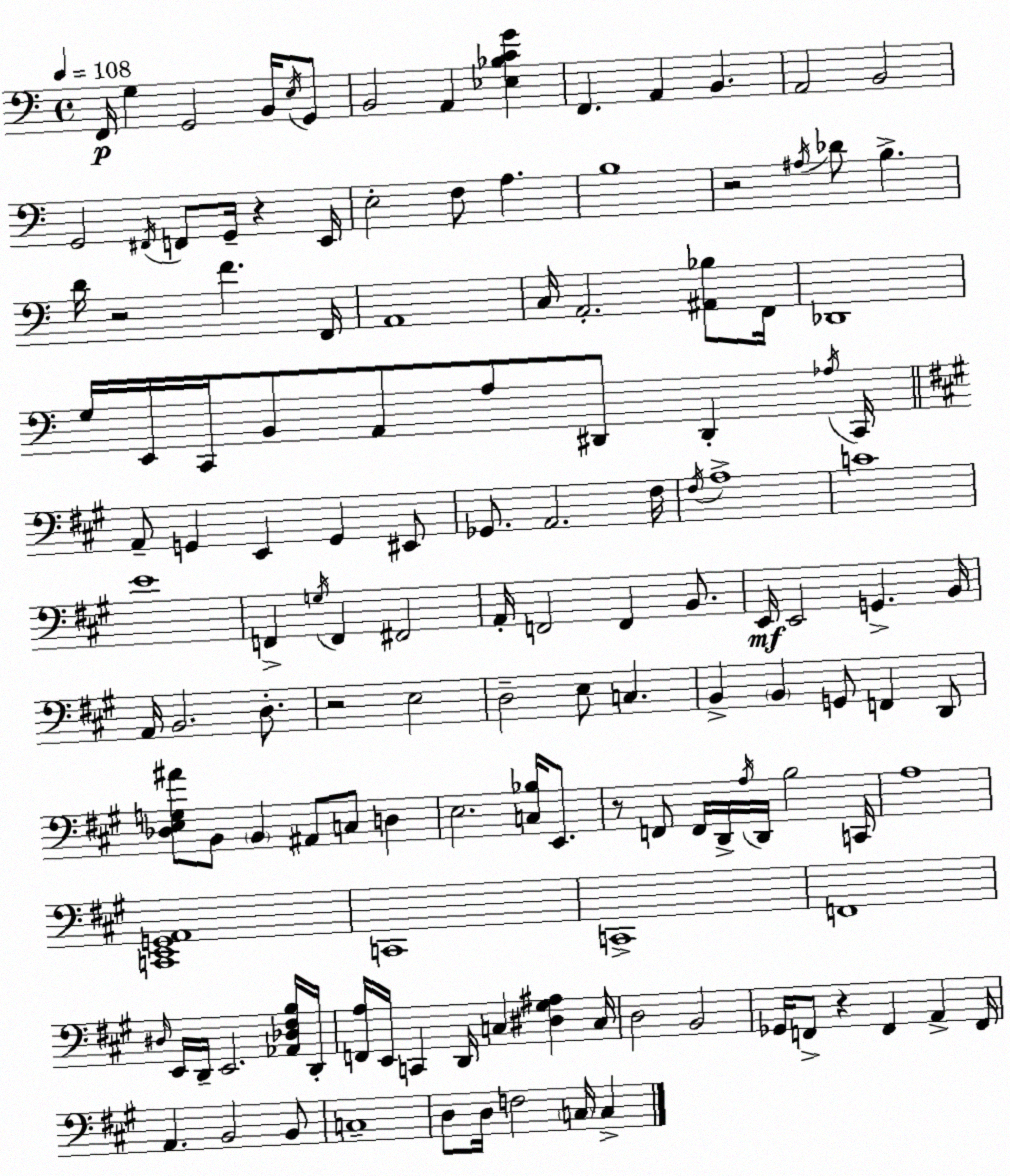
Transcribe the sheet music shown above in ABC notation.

X:1
T:
M:C
L:1/8
Q:1/4=108
K:C clef=bass
!p!F,,/2 G,2 G,,4 B,,/2 {/E,/2} G,, | B,,4 A,,2 [_E,_B,CG]2 | F,,3 A,,2 B,,3 | A,,4 B,,4 |
G,,4 {/^F,,/2} =F,, !tenuto!G,,/2 z2 E,,/2 | .E,4 F, A,3 | B,8 | z4 {/^A,/2} _D !accent!B,3 |
D/2 z4 F3 F,,/2 | A,,8 | C,/2 .A,,6 [^A,,_B,] F,,/2 | _D,,8 |
G,/2 E,,/2 C,,/2 B,, A,, A, ^D,, .^D,,2 {/_A,/2} C,,/2 ||
K:A clef=bass
!tenuto!A,, =G,,2 E,,2 =G,,2 ^E,, | _G,,3/2 A,,6 F,/2 | {/F,/2} !accent!A,8 | =C8 |
E8 | !accent!=F,,2 {/=G,/2} =F,,2 ^F,,4 | .A,,/2 =F,,4 =F,,2 B,,3/2 | !mf!E,,/2 E,,4 !accent!=G,,3 B,,/2 |
A,,/2 B,,6 .D,3/2 | z4 E,4 | !tenuto!D,4 E, =C,3 | !accent!B,,2 B,,2 =G,, =F,,2 D,, |
[_D,E,=G,^A] B,, B,,2 ^A,, =C, =D,2 | E,6 [=C,_B,]/2 E,,3/2 | z =F,, =F,,/2 !accent!D,,/2 {/A,/2} D,,/2 B,4 =C,,/2 | A,8 |
[=C,,E,,=G,,A,,]8 | =C,,8 | !accent!=C,,8 | =F,,8 |
{^D,/2} E,,/2 !tenuto!=D,,/2 E,,6 [_A,,_D,F,B,]/2 .=D,,/2 | [=F,,A,]/2 E,,/2 =C,,2 D,,/2 =C,2 [^D,G,^A,]2 =C,/2 | D,4 B,,4 | _G,,/2 !accent!=F,, z2 =F,,2 !accent!A,,2 =F,,/2 |
A,,3 B,,4 B,, | !tenuto!=C,8 | D, D,/2 =F,4 =C,/2 !accent!=C,2 |]